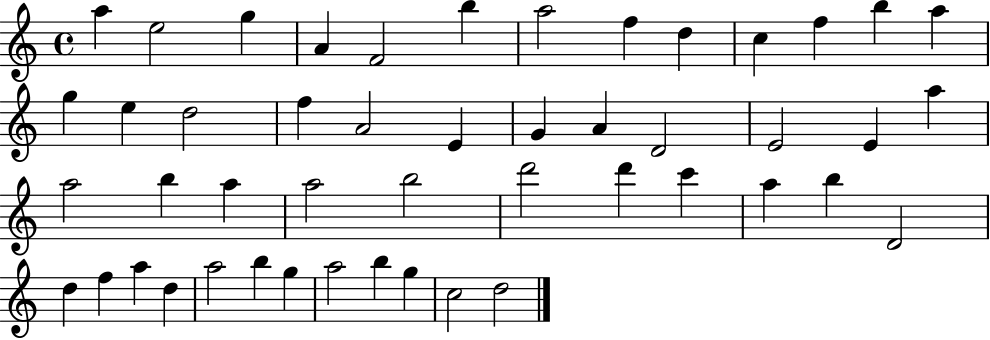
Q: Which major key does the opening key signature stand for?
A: C major